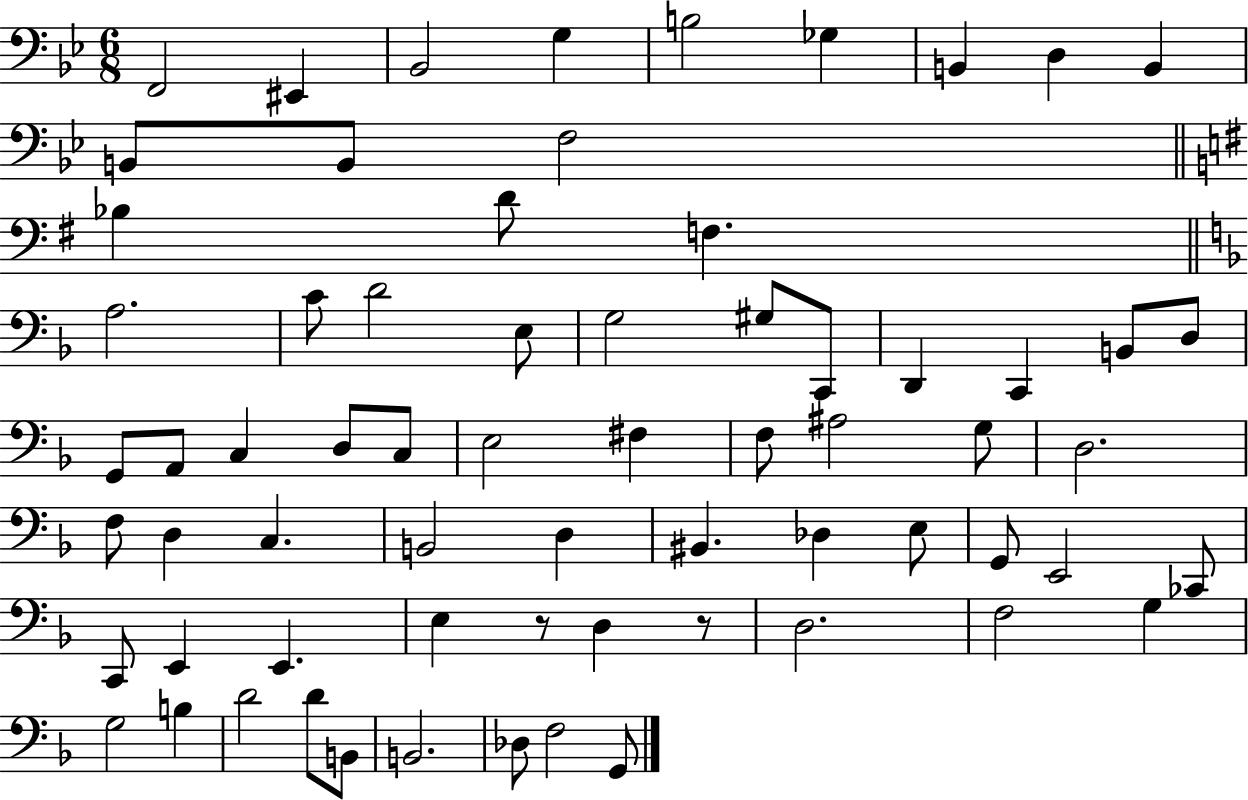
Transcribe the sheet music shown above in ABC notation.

X:1
T:
M:6/8
L:1/8
K:Bb clef=bass
F,,4 ^E,,2 | B,,4 G,2 | =B,4 _G,2 | =B,,2 D,2 =B,,2 |
=B,, =B,, F,4 ||
K:G clef=bass
_B,2 D =F,3 ||
K:F clef=bass
A,6 | C D4 E, | G,4 ^G, C,, | D,,2 C,,2 =B,, D, |
G,, A,, C,2 D, C, | E,4 ^F,2 | F, ^A,4 G, | D,6 |
F, D,2 C,3 | =B,,4 D,2 | ^B,,3 _D,2 E, | G,, E,,4 _C,, |
C,, E,,2 E,,3 | E,2 z D,2 z | D,6 | F,4 G,2 |
G,4 =B,2 | D4 D =B,, | =B,,6 | _D, F,4 G,, |]